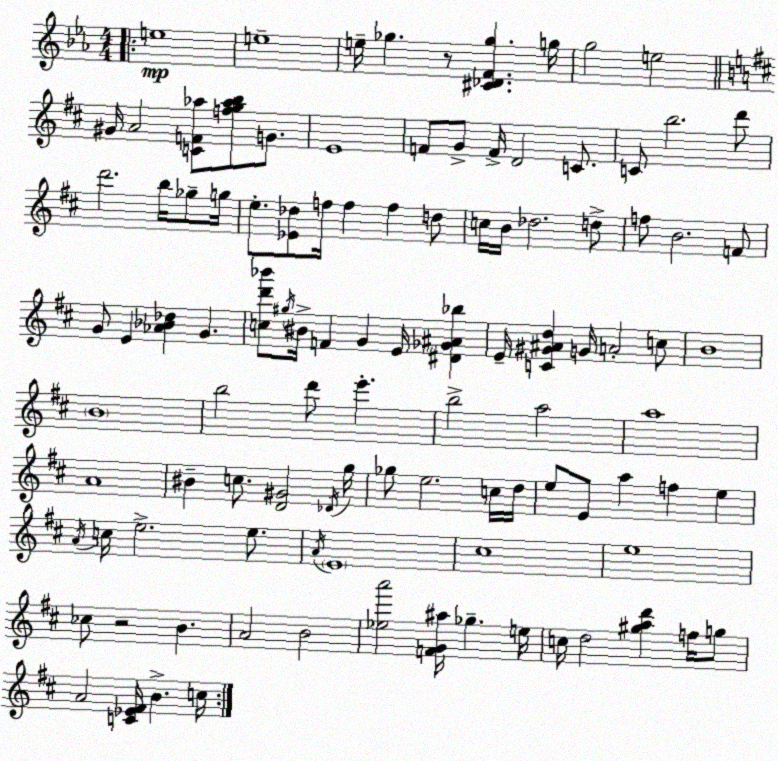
X:1
T:
M:4/4
L:1/8
K:Eb
|: !mp!=e8 | !tenuto!=e8 | !tenuto!=e/2 _g3 z [^C_DF_g]3 =g/2 | g4 =e4 ||
K:D
^G/2 A4 [=C=F_a] [=f=g_ab] =G3/2 | E8 | =F !accent!G !accent!=F/2 D4 =C3/2 | =C b6 d' |
d'6 b/2 !tenuto!_g =g/2 | .e3/2 [_E_d] =f/2 =f2 =f2 =d | =c/2 B/2 _d6 !accent!=d | =f B6 =F |
G E2 [_A_B_d]2 G3 | [=cd'_b'] {/^g/2} !accent!^B/2 =F2 =G2 E/2 [^D_G^A_b]2 | !tenuto!E/2 [=C^G^Ad]2 =G/2 .=A4 =c | B8 |
B8 | b4 d' .e'3 | !accent!b4 a4 | a8 |
A8 | !tenuto!^B2 =c3/2 [D^G]4 {/_D/2} =g/2 | _g e6 =c/2 d/2 | e E a2 =f2 e2 |
{/A/2} =c/2 !accent!e6 e3/2 | {/A/2} E8 | c8 | e8 |
_c z4 B3 | A4 B4 | [_ea']4 [=FG^a]/2 !tenuto!_g3 =e/2 | =c/2 d4 [^gad']2 =f/2 =g |
A4 [=C_EF]/2 !accent!B3 =c/2 :|